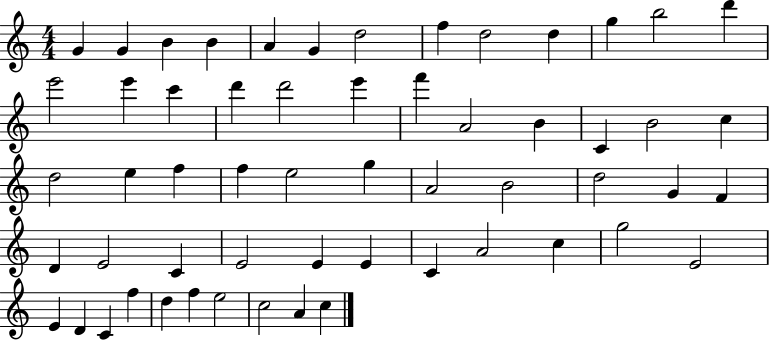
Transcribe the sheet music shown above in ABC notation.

X:1
T:
M:4/4
L:1/8
K:C
G2 G2 B2 B2 | A2 G2 d4 | f2 d4 d2 | g2 b4 d'2 |
e'4 e'2 c'2 | d'2 d'4 e'2 | f'2 A4 B2 | C2 B4 c2 |
d4 e2 f2 | f2 e4 g2 | A4 B4 | d4 G2 F2 |
D2 E4 C2 | E4 E2 E2 | C2 A4 c2 | g4 E4 |
E2 D2 C2 f2 | d2 f2 e4 | c4 A2 c2 |]